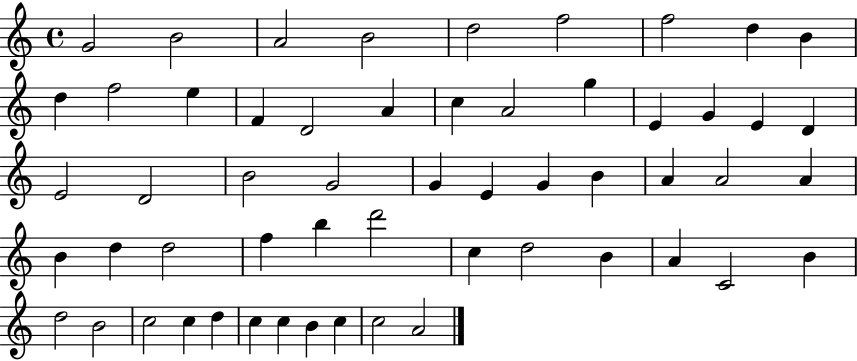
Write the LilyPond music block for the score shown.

{
  \clef treble
  \time 4/4
  \defaultTimeSignature
  \key c \major
  g'2 b'2 | a'2 b'2 | d''2 f''2 | f''2 d''4 b'4 | \break d''4 f''2 e''4 | f'4 d'2 a'4 | c''4 a'2 g''4 | e'4 g'4 e'4 d'4 | \break e'2 d'2 | b'2 g'2 | g'4 e'4 g'4 b'4 | a'4 a'2 a'4 | \break b'4 d''4 d''2 | f''4 b''4 d'''2 | c''4 d''2 b'4 | a'4 c'2 b'4 | \break d''2 b'2 | c''2 c''4 d''4 | c''4 c''4 b'4 c''4 | c''2 a'2 | \break \bar "|."
}